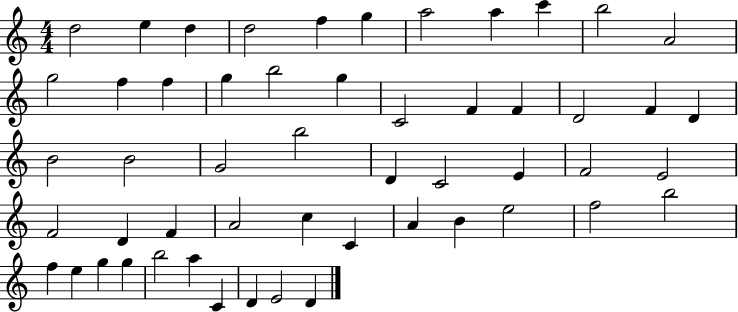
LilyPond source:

{
  \clef treble
  \numericTimeSignature
  \time 4/4
  \key c \major
  d''2 e''4 d''4 | d''2 f''4 g''4 | a''2 a''4 c'''4 | b''2 a'2 | \break g''2 f''4 f''4 | g''4 b''2 g''4 | c'2 f'4 f'4 | d'2 f'4 d'4 | \break b'2 b'2 | g'2 b''2 | d'4 c'2 e'4 | f'2 e'2 | \break f'2 d'4 f'4 | a'2 c''4 c'4 | a'4 b'4 e''2 | f''2 b''2 | \break f''4 e''4 g''4 g''4 | b''2 a''4 c'4 | d'4 e'2 d'4 | \bar "|."
}